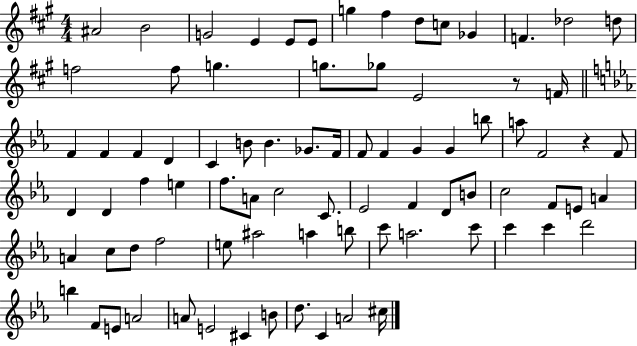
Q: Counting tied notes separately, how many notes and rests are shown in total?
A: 82